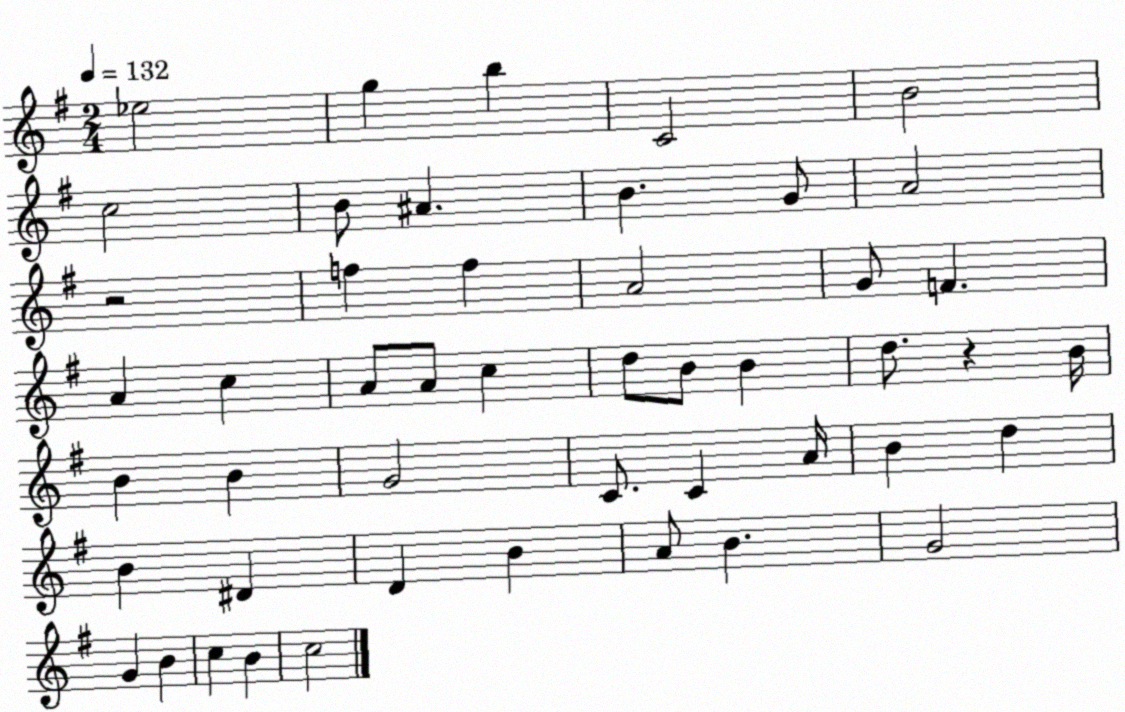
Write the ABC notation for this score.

X:1
T:
M:2/4
L:1/8
Q:1/4=132
K:G
_e4 | g2 b2 | C4 | B4 |
c4 | B ^A3 | B3 G | A4 |
z4 | =f2 =f2 | A4 | G =F3 |
A2 c2 | A A c2 | d B B2 | d3/2 z2 B/2 |
B2 B2 | G4 | C3/2 C2 A/2 | B2 d2 |
B2 ^D2 | D2 B2 | A B3 | G4 |
G2 B2 | c2 B2 | c4 |]